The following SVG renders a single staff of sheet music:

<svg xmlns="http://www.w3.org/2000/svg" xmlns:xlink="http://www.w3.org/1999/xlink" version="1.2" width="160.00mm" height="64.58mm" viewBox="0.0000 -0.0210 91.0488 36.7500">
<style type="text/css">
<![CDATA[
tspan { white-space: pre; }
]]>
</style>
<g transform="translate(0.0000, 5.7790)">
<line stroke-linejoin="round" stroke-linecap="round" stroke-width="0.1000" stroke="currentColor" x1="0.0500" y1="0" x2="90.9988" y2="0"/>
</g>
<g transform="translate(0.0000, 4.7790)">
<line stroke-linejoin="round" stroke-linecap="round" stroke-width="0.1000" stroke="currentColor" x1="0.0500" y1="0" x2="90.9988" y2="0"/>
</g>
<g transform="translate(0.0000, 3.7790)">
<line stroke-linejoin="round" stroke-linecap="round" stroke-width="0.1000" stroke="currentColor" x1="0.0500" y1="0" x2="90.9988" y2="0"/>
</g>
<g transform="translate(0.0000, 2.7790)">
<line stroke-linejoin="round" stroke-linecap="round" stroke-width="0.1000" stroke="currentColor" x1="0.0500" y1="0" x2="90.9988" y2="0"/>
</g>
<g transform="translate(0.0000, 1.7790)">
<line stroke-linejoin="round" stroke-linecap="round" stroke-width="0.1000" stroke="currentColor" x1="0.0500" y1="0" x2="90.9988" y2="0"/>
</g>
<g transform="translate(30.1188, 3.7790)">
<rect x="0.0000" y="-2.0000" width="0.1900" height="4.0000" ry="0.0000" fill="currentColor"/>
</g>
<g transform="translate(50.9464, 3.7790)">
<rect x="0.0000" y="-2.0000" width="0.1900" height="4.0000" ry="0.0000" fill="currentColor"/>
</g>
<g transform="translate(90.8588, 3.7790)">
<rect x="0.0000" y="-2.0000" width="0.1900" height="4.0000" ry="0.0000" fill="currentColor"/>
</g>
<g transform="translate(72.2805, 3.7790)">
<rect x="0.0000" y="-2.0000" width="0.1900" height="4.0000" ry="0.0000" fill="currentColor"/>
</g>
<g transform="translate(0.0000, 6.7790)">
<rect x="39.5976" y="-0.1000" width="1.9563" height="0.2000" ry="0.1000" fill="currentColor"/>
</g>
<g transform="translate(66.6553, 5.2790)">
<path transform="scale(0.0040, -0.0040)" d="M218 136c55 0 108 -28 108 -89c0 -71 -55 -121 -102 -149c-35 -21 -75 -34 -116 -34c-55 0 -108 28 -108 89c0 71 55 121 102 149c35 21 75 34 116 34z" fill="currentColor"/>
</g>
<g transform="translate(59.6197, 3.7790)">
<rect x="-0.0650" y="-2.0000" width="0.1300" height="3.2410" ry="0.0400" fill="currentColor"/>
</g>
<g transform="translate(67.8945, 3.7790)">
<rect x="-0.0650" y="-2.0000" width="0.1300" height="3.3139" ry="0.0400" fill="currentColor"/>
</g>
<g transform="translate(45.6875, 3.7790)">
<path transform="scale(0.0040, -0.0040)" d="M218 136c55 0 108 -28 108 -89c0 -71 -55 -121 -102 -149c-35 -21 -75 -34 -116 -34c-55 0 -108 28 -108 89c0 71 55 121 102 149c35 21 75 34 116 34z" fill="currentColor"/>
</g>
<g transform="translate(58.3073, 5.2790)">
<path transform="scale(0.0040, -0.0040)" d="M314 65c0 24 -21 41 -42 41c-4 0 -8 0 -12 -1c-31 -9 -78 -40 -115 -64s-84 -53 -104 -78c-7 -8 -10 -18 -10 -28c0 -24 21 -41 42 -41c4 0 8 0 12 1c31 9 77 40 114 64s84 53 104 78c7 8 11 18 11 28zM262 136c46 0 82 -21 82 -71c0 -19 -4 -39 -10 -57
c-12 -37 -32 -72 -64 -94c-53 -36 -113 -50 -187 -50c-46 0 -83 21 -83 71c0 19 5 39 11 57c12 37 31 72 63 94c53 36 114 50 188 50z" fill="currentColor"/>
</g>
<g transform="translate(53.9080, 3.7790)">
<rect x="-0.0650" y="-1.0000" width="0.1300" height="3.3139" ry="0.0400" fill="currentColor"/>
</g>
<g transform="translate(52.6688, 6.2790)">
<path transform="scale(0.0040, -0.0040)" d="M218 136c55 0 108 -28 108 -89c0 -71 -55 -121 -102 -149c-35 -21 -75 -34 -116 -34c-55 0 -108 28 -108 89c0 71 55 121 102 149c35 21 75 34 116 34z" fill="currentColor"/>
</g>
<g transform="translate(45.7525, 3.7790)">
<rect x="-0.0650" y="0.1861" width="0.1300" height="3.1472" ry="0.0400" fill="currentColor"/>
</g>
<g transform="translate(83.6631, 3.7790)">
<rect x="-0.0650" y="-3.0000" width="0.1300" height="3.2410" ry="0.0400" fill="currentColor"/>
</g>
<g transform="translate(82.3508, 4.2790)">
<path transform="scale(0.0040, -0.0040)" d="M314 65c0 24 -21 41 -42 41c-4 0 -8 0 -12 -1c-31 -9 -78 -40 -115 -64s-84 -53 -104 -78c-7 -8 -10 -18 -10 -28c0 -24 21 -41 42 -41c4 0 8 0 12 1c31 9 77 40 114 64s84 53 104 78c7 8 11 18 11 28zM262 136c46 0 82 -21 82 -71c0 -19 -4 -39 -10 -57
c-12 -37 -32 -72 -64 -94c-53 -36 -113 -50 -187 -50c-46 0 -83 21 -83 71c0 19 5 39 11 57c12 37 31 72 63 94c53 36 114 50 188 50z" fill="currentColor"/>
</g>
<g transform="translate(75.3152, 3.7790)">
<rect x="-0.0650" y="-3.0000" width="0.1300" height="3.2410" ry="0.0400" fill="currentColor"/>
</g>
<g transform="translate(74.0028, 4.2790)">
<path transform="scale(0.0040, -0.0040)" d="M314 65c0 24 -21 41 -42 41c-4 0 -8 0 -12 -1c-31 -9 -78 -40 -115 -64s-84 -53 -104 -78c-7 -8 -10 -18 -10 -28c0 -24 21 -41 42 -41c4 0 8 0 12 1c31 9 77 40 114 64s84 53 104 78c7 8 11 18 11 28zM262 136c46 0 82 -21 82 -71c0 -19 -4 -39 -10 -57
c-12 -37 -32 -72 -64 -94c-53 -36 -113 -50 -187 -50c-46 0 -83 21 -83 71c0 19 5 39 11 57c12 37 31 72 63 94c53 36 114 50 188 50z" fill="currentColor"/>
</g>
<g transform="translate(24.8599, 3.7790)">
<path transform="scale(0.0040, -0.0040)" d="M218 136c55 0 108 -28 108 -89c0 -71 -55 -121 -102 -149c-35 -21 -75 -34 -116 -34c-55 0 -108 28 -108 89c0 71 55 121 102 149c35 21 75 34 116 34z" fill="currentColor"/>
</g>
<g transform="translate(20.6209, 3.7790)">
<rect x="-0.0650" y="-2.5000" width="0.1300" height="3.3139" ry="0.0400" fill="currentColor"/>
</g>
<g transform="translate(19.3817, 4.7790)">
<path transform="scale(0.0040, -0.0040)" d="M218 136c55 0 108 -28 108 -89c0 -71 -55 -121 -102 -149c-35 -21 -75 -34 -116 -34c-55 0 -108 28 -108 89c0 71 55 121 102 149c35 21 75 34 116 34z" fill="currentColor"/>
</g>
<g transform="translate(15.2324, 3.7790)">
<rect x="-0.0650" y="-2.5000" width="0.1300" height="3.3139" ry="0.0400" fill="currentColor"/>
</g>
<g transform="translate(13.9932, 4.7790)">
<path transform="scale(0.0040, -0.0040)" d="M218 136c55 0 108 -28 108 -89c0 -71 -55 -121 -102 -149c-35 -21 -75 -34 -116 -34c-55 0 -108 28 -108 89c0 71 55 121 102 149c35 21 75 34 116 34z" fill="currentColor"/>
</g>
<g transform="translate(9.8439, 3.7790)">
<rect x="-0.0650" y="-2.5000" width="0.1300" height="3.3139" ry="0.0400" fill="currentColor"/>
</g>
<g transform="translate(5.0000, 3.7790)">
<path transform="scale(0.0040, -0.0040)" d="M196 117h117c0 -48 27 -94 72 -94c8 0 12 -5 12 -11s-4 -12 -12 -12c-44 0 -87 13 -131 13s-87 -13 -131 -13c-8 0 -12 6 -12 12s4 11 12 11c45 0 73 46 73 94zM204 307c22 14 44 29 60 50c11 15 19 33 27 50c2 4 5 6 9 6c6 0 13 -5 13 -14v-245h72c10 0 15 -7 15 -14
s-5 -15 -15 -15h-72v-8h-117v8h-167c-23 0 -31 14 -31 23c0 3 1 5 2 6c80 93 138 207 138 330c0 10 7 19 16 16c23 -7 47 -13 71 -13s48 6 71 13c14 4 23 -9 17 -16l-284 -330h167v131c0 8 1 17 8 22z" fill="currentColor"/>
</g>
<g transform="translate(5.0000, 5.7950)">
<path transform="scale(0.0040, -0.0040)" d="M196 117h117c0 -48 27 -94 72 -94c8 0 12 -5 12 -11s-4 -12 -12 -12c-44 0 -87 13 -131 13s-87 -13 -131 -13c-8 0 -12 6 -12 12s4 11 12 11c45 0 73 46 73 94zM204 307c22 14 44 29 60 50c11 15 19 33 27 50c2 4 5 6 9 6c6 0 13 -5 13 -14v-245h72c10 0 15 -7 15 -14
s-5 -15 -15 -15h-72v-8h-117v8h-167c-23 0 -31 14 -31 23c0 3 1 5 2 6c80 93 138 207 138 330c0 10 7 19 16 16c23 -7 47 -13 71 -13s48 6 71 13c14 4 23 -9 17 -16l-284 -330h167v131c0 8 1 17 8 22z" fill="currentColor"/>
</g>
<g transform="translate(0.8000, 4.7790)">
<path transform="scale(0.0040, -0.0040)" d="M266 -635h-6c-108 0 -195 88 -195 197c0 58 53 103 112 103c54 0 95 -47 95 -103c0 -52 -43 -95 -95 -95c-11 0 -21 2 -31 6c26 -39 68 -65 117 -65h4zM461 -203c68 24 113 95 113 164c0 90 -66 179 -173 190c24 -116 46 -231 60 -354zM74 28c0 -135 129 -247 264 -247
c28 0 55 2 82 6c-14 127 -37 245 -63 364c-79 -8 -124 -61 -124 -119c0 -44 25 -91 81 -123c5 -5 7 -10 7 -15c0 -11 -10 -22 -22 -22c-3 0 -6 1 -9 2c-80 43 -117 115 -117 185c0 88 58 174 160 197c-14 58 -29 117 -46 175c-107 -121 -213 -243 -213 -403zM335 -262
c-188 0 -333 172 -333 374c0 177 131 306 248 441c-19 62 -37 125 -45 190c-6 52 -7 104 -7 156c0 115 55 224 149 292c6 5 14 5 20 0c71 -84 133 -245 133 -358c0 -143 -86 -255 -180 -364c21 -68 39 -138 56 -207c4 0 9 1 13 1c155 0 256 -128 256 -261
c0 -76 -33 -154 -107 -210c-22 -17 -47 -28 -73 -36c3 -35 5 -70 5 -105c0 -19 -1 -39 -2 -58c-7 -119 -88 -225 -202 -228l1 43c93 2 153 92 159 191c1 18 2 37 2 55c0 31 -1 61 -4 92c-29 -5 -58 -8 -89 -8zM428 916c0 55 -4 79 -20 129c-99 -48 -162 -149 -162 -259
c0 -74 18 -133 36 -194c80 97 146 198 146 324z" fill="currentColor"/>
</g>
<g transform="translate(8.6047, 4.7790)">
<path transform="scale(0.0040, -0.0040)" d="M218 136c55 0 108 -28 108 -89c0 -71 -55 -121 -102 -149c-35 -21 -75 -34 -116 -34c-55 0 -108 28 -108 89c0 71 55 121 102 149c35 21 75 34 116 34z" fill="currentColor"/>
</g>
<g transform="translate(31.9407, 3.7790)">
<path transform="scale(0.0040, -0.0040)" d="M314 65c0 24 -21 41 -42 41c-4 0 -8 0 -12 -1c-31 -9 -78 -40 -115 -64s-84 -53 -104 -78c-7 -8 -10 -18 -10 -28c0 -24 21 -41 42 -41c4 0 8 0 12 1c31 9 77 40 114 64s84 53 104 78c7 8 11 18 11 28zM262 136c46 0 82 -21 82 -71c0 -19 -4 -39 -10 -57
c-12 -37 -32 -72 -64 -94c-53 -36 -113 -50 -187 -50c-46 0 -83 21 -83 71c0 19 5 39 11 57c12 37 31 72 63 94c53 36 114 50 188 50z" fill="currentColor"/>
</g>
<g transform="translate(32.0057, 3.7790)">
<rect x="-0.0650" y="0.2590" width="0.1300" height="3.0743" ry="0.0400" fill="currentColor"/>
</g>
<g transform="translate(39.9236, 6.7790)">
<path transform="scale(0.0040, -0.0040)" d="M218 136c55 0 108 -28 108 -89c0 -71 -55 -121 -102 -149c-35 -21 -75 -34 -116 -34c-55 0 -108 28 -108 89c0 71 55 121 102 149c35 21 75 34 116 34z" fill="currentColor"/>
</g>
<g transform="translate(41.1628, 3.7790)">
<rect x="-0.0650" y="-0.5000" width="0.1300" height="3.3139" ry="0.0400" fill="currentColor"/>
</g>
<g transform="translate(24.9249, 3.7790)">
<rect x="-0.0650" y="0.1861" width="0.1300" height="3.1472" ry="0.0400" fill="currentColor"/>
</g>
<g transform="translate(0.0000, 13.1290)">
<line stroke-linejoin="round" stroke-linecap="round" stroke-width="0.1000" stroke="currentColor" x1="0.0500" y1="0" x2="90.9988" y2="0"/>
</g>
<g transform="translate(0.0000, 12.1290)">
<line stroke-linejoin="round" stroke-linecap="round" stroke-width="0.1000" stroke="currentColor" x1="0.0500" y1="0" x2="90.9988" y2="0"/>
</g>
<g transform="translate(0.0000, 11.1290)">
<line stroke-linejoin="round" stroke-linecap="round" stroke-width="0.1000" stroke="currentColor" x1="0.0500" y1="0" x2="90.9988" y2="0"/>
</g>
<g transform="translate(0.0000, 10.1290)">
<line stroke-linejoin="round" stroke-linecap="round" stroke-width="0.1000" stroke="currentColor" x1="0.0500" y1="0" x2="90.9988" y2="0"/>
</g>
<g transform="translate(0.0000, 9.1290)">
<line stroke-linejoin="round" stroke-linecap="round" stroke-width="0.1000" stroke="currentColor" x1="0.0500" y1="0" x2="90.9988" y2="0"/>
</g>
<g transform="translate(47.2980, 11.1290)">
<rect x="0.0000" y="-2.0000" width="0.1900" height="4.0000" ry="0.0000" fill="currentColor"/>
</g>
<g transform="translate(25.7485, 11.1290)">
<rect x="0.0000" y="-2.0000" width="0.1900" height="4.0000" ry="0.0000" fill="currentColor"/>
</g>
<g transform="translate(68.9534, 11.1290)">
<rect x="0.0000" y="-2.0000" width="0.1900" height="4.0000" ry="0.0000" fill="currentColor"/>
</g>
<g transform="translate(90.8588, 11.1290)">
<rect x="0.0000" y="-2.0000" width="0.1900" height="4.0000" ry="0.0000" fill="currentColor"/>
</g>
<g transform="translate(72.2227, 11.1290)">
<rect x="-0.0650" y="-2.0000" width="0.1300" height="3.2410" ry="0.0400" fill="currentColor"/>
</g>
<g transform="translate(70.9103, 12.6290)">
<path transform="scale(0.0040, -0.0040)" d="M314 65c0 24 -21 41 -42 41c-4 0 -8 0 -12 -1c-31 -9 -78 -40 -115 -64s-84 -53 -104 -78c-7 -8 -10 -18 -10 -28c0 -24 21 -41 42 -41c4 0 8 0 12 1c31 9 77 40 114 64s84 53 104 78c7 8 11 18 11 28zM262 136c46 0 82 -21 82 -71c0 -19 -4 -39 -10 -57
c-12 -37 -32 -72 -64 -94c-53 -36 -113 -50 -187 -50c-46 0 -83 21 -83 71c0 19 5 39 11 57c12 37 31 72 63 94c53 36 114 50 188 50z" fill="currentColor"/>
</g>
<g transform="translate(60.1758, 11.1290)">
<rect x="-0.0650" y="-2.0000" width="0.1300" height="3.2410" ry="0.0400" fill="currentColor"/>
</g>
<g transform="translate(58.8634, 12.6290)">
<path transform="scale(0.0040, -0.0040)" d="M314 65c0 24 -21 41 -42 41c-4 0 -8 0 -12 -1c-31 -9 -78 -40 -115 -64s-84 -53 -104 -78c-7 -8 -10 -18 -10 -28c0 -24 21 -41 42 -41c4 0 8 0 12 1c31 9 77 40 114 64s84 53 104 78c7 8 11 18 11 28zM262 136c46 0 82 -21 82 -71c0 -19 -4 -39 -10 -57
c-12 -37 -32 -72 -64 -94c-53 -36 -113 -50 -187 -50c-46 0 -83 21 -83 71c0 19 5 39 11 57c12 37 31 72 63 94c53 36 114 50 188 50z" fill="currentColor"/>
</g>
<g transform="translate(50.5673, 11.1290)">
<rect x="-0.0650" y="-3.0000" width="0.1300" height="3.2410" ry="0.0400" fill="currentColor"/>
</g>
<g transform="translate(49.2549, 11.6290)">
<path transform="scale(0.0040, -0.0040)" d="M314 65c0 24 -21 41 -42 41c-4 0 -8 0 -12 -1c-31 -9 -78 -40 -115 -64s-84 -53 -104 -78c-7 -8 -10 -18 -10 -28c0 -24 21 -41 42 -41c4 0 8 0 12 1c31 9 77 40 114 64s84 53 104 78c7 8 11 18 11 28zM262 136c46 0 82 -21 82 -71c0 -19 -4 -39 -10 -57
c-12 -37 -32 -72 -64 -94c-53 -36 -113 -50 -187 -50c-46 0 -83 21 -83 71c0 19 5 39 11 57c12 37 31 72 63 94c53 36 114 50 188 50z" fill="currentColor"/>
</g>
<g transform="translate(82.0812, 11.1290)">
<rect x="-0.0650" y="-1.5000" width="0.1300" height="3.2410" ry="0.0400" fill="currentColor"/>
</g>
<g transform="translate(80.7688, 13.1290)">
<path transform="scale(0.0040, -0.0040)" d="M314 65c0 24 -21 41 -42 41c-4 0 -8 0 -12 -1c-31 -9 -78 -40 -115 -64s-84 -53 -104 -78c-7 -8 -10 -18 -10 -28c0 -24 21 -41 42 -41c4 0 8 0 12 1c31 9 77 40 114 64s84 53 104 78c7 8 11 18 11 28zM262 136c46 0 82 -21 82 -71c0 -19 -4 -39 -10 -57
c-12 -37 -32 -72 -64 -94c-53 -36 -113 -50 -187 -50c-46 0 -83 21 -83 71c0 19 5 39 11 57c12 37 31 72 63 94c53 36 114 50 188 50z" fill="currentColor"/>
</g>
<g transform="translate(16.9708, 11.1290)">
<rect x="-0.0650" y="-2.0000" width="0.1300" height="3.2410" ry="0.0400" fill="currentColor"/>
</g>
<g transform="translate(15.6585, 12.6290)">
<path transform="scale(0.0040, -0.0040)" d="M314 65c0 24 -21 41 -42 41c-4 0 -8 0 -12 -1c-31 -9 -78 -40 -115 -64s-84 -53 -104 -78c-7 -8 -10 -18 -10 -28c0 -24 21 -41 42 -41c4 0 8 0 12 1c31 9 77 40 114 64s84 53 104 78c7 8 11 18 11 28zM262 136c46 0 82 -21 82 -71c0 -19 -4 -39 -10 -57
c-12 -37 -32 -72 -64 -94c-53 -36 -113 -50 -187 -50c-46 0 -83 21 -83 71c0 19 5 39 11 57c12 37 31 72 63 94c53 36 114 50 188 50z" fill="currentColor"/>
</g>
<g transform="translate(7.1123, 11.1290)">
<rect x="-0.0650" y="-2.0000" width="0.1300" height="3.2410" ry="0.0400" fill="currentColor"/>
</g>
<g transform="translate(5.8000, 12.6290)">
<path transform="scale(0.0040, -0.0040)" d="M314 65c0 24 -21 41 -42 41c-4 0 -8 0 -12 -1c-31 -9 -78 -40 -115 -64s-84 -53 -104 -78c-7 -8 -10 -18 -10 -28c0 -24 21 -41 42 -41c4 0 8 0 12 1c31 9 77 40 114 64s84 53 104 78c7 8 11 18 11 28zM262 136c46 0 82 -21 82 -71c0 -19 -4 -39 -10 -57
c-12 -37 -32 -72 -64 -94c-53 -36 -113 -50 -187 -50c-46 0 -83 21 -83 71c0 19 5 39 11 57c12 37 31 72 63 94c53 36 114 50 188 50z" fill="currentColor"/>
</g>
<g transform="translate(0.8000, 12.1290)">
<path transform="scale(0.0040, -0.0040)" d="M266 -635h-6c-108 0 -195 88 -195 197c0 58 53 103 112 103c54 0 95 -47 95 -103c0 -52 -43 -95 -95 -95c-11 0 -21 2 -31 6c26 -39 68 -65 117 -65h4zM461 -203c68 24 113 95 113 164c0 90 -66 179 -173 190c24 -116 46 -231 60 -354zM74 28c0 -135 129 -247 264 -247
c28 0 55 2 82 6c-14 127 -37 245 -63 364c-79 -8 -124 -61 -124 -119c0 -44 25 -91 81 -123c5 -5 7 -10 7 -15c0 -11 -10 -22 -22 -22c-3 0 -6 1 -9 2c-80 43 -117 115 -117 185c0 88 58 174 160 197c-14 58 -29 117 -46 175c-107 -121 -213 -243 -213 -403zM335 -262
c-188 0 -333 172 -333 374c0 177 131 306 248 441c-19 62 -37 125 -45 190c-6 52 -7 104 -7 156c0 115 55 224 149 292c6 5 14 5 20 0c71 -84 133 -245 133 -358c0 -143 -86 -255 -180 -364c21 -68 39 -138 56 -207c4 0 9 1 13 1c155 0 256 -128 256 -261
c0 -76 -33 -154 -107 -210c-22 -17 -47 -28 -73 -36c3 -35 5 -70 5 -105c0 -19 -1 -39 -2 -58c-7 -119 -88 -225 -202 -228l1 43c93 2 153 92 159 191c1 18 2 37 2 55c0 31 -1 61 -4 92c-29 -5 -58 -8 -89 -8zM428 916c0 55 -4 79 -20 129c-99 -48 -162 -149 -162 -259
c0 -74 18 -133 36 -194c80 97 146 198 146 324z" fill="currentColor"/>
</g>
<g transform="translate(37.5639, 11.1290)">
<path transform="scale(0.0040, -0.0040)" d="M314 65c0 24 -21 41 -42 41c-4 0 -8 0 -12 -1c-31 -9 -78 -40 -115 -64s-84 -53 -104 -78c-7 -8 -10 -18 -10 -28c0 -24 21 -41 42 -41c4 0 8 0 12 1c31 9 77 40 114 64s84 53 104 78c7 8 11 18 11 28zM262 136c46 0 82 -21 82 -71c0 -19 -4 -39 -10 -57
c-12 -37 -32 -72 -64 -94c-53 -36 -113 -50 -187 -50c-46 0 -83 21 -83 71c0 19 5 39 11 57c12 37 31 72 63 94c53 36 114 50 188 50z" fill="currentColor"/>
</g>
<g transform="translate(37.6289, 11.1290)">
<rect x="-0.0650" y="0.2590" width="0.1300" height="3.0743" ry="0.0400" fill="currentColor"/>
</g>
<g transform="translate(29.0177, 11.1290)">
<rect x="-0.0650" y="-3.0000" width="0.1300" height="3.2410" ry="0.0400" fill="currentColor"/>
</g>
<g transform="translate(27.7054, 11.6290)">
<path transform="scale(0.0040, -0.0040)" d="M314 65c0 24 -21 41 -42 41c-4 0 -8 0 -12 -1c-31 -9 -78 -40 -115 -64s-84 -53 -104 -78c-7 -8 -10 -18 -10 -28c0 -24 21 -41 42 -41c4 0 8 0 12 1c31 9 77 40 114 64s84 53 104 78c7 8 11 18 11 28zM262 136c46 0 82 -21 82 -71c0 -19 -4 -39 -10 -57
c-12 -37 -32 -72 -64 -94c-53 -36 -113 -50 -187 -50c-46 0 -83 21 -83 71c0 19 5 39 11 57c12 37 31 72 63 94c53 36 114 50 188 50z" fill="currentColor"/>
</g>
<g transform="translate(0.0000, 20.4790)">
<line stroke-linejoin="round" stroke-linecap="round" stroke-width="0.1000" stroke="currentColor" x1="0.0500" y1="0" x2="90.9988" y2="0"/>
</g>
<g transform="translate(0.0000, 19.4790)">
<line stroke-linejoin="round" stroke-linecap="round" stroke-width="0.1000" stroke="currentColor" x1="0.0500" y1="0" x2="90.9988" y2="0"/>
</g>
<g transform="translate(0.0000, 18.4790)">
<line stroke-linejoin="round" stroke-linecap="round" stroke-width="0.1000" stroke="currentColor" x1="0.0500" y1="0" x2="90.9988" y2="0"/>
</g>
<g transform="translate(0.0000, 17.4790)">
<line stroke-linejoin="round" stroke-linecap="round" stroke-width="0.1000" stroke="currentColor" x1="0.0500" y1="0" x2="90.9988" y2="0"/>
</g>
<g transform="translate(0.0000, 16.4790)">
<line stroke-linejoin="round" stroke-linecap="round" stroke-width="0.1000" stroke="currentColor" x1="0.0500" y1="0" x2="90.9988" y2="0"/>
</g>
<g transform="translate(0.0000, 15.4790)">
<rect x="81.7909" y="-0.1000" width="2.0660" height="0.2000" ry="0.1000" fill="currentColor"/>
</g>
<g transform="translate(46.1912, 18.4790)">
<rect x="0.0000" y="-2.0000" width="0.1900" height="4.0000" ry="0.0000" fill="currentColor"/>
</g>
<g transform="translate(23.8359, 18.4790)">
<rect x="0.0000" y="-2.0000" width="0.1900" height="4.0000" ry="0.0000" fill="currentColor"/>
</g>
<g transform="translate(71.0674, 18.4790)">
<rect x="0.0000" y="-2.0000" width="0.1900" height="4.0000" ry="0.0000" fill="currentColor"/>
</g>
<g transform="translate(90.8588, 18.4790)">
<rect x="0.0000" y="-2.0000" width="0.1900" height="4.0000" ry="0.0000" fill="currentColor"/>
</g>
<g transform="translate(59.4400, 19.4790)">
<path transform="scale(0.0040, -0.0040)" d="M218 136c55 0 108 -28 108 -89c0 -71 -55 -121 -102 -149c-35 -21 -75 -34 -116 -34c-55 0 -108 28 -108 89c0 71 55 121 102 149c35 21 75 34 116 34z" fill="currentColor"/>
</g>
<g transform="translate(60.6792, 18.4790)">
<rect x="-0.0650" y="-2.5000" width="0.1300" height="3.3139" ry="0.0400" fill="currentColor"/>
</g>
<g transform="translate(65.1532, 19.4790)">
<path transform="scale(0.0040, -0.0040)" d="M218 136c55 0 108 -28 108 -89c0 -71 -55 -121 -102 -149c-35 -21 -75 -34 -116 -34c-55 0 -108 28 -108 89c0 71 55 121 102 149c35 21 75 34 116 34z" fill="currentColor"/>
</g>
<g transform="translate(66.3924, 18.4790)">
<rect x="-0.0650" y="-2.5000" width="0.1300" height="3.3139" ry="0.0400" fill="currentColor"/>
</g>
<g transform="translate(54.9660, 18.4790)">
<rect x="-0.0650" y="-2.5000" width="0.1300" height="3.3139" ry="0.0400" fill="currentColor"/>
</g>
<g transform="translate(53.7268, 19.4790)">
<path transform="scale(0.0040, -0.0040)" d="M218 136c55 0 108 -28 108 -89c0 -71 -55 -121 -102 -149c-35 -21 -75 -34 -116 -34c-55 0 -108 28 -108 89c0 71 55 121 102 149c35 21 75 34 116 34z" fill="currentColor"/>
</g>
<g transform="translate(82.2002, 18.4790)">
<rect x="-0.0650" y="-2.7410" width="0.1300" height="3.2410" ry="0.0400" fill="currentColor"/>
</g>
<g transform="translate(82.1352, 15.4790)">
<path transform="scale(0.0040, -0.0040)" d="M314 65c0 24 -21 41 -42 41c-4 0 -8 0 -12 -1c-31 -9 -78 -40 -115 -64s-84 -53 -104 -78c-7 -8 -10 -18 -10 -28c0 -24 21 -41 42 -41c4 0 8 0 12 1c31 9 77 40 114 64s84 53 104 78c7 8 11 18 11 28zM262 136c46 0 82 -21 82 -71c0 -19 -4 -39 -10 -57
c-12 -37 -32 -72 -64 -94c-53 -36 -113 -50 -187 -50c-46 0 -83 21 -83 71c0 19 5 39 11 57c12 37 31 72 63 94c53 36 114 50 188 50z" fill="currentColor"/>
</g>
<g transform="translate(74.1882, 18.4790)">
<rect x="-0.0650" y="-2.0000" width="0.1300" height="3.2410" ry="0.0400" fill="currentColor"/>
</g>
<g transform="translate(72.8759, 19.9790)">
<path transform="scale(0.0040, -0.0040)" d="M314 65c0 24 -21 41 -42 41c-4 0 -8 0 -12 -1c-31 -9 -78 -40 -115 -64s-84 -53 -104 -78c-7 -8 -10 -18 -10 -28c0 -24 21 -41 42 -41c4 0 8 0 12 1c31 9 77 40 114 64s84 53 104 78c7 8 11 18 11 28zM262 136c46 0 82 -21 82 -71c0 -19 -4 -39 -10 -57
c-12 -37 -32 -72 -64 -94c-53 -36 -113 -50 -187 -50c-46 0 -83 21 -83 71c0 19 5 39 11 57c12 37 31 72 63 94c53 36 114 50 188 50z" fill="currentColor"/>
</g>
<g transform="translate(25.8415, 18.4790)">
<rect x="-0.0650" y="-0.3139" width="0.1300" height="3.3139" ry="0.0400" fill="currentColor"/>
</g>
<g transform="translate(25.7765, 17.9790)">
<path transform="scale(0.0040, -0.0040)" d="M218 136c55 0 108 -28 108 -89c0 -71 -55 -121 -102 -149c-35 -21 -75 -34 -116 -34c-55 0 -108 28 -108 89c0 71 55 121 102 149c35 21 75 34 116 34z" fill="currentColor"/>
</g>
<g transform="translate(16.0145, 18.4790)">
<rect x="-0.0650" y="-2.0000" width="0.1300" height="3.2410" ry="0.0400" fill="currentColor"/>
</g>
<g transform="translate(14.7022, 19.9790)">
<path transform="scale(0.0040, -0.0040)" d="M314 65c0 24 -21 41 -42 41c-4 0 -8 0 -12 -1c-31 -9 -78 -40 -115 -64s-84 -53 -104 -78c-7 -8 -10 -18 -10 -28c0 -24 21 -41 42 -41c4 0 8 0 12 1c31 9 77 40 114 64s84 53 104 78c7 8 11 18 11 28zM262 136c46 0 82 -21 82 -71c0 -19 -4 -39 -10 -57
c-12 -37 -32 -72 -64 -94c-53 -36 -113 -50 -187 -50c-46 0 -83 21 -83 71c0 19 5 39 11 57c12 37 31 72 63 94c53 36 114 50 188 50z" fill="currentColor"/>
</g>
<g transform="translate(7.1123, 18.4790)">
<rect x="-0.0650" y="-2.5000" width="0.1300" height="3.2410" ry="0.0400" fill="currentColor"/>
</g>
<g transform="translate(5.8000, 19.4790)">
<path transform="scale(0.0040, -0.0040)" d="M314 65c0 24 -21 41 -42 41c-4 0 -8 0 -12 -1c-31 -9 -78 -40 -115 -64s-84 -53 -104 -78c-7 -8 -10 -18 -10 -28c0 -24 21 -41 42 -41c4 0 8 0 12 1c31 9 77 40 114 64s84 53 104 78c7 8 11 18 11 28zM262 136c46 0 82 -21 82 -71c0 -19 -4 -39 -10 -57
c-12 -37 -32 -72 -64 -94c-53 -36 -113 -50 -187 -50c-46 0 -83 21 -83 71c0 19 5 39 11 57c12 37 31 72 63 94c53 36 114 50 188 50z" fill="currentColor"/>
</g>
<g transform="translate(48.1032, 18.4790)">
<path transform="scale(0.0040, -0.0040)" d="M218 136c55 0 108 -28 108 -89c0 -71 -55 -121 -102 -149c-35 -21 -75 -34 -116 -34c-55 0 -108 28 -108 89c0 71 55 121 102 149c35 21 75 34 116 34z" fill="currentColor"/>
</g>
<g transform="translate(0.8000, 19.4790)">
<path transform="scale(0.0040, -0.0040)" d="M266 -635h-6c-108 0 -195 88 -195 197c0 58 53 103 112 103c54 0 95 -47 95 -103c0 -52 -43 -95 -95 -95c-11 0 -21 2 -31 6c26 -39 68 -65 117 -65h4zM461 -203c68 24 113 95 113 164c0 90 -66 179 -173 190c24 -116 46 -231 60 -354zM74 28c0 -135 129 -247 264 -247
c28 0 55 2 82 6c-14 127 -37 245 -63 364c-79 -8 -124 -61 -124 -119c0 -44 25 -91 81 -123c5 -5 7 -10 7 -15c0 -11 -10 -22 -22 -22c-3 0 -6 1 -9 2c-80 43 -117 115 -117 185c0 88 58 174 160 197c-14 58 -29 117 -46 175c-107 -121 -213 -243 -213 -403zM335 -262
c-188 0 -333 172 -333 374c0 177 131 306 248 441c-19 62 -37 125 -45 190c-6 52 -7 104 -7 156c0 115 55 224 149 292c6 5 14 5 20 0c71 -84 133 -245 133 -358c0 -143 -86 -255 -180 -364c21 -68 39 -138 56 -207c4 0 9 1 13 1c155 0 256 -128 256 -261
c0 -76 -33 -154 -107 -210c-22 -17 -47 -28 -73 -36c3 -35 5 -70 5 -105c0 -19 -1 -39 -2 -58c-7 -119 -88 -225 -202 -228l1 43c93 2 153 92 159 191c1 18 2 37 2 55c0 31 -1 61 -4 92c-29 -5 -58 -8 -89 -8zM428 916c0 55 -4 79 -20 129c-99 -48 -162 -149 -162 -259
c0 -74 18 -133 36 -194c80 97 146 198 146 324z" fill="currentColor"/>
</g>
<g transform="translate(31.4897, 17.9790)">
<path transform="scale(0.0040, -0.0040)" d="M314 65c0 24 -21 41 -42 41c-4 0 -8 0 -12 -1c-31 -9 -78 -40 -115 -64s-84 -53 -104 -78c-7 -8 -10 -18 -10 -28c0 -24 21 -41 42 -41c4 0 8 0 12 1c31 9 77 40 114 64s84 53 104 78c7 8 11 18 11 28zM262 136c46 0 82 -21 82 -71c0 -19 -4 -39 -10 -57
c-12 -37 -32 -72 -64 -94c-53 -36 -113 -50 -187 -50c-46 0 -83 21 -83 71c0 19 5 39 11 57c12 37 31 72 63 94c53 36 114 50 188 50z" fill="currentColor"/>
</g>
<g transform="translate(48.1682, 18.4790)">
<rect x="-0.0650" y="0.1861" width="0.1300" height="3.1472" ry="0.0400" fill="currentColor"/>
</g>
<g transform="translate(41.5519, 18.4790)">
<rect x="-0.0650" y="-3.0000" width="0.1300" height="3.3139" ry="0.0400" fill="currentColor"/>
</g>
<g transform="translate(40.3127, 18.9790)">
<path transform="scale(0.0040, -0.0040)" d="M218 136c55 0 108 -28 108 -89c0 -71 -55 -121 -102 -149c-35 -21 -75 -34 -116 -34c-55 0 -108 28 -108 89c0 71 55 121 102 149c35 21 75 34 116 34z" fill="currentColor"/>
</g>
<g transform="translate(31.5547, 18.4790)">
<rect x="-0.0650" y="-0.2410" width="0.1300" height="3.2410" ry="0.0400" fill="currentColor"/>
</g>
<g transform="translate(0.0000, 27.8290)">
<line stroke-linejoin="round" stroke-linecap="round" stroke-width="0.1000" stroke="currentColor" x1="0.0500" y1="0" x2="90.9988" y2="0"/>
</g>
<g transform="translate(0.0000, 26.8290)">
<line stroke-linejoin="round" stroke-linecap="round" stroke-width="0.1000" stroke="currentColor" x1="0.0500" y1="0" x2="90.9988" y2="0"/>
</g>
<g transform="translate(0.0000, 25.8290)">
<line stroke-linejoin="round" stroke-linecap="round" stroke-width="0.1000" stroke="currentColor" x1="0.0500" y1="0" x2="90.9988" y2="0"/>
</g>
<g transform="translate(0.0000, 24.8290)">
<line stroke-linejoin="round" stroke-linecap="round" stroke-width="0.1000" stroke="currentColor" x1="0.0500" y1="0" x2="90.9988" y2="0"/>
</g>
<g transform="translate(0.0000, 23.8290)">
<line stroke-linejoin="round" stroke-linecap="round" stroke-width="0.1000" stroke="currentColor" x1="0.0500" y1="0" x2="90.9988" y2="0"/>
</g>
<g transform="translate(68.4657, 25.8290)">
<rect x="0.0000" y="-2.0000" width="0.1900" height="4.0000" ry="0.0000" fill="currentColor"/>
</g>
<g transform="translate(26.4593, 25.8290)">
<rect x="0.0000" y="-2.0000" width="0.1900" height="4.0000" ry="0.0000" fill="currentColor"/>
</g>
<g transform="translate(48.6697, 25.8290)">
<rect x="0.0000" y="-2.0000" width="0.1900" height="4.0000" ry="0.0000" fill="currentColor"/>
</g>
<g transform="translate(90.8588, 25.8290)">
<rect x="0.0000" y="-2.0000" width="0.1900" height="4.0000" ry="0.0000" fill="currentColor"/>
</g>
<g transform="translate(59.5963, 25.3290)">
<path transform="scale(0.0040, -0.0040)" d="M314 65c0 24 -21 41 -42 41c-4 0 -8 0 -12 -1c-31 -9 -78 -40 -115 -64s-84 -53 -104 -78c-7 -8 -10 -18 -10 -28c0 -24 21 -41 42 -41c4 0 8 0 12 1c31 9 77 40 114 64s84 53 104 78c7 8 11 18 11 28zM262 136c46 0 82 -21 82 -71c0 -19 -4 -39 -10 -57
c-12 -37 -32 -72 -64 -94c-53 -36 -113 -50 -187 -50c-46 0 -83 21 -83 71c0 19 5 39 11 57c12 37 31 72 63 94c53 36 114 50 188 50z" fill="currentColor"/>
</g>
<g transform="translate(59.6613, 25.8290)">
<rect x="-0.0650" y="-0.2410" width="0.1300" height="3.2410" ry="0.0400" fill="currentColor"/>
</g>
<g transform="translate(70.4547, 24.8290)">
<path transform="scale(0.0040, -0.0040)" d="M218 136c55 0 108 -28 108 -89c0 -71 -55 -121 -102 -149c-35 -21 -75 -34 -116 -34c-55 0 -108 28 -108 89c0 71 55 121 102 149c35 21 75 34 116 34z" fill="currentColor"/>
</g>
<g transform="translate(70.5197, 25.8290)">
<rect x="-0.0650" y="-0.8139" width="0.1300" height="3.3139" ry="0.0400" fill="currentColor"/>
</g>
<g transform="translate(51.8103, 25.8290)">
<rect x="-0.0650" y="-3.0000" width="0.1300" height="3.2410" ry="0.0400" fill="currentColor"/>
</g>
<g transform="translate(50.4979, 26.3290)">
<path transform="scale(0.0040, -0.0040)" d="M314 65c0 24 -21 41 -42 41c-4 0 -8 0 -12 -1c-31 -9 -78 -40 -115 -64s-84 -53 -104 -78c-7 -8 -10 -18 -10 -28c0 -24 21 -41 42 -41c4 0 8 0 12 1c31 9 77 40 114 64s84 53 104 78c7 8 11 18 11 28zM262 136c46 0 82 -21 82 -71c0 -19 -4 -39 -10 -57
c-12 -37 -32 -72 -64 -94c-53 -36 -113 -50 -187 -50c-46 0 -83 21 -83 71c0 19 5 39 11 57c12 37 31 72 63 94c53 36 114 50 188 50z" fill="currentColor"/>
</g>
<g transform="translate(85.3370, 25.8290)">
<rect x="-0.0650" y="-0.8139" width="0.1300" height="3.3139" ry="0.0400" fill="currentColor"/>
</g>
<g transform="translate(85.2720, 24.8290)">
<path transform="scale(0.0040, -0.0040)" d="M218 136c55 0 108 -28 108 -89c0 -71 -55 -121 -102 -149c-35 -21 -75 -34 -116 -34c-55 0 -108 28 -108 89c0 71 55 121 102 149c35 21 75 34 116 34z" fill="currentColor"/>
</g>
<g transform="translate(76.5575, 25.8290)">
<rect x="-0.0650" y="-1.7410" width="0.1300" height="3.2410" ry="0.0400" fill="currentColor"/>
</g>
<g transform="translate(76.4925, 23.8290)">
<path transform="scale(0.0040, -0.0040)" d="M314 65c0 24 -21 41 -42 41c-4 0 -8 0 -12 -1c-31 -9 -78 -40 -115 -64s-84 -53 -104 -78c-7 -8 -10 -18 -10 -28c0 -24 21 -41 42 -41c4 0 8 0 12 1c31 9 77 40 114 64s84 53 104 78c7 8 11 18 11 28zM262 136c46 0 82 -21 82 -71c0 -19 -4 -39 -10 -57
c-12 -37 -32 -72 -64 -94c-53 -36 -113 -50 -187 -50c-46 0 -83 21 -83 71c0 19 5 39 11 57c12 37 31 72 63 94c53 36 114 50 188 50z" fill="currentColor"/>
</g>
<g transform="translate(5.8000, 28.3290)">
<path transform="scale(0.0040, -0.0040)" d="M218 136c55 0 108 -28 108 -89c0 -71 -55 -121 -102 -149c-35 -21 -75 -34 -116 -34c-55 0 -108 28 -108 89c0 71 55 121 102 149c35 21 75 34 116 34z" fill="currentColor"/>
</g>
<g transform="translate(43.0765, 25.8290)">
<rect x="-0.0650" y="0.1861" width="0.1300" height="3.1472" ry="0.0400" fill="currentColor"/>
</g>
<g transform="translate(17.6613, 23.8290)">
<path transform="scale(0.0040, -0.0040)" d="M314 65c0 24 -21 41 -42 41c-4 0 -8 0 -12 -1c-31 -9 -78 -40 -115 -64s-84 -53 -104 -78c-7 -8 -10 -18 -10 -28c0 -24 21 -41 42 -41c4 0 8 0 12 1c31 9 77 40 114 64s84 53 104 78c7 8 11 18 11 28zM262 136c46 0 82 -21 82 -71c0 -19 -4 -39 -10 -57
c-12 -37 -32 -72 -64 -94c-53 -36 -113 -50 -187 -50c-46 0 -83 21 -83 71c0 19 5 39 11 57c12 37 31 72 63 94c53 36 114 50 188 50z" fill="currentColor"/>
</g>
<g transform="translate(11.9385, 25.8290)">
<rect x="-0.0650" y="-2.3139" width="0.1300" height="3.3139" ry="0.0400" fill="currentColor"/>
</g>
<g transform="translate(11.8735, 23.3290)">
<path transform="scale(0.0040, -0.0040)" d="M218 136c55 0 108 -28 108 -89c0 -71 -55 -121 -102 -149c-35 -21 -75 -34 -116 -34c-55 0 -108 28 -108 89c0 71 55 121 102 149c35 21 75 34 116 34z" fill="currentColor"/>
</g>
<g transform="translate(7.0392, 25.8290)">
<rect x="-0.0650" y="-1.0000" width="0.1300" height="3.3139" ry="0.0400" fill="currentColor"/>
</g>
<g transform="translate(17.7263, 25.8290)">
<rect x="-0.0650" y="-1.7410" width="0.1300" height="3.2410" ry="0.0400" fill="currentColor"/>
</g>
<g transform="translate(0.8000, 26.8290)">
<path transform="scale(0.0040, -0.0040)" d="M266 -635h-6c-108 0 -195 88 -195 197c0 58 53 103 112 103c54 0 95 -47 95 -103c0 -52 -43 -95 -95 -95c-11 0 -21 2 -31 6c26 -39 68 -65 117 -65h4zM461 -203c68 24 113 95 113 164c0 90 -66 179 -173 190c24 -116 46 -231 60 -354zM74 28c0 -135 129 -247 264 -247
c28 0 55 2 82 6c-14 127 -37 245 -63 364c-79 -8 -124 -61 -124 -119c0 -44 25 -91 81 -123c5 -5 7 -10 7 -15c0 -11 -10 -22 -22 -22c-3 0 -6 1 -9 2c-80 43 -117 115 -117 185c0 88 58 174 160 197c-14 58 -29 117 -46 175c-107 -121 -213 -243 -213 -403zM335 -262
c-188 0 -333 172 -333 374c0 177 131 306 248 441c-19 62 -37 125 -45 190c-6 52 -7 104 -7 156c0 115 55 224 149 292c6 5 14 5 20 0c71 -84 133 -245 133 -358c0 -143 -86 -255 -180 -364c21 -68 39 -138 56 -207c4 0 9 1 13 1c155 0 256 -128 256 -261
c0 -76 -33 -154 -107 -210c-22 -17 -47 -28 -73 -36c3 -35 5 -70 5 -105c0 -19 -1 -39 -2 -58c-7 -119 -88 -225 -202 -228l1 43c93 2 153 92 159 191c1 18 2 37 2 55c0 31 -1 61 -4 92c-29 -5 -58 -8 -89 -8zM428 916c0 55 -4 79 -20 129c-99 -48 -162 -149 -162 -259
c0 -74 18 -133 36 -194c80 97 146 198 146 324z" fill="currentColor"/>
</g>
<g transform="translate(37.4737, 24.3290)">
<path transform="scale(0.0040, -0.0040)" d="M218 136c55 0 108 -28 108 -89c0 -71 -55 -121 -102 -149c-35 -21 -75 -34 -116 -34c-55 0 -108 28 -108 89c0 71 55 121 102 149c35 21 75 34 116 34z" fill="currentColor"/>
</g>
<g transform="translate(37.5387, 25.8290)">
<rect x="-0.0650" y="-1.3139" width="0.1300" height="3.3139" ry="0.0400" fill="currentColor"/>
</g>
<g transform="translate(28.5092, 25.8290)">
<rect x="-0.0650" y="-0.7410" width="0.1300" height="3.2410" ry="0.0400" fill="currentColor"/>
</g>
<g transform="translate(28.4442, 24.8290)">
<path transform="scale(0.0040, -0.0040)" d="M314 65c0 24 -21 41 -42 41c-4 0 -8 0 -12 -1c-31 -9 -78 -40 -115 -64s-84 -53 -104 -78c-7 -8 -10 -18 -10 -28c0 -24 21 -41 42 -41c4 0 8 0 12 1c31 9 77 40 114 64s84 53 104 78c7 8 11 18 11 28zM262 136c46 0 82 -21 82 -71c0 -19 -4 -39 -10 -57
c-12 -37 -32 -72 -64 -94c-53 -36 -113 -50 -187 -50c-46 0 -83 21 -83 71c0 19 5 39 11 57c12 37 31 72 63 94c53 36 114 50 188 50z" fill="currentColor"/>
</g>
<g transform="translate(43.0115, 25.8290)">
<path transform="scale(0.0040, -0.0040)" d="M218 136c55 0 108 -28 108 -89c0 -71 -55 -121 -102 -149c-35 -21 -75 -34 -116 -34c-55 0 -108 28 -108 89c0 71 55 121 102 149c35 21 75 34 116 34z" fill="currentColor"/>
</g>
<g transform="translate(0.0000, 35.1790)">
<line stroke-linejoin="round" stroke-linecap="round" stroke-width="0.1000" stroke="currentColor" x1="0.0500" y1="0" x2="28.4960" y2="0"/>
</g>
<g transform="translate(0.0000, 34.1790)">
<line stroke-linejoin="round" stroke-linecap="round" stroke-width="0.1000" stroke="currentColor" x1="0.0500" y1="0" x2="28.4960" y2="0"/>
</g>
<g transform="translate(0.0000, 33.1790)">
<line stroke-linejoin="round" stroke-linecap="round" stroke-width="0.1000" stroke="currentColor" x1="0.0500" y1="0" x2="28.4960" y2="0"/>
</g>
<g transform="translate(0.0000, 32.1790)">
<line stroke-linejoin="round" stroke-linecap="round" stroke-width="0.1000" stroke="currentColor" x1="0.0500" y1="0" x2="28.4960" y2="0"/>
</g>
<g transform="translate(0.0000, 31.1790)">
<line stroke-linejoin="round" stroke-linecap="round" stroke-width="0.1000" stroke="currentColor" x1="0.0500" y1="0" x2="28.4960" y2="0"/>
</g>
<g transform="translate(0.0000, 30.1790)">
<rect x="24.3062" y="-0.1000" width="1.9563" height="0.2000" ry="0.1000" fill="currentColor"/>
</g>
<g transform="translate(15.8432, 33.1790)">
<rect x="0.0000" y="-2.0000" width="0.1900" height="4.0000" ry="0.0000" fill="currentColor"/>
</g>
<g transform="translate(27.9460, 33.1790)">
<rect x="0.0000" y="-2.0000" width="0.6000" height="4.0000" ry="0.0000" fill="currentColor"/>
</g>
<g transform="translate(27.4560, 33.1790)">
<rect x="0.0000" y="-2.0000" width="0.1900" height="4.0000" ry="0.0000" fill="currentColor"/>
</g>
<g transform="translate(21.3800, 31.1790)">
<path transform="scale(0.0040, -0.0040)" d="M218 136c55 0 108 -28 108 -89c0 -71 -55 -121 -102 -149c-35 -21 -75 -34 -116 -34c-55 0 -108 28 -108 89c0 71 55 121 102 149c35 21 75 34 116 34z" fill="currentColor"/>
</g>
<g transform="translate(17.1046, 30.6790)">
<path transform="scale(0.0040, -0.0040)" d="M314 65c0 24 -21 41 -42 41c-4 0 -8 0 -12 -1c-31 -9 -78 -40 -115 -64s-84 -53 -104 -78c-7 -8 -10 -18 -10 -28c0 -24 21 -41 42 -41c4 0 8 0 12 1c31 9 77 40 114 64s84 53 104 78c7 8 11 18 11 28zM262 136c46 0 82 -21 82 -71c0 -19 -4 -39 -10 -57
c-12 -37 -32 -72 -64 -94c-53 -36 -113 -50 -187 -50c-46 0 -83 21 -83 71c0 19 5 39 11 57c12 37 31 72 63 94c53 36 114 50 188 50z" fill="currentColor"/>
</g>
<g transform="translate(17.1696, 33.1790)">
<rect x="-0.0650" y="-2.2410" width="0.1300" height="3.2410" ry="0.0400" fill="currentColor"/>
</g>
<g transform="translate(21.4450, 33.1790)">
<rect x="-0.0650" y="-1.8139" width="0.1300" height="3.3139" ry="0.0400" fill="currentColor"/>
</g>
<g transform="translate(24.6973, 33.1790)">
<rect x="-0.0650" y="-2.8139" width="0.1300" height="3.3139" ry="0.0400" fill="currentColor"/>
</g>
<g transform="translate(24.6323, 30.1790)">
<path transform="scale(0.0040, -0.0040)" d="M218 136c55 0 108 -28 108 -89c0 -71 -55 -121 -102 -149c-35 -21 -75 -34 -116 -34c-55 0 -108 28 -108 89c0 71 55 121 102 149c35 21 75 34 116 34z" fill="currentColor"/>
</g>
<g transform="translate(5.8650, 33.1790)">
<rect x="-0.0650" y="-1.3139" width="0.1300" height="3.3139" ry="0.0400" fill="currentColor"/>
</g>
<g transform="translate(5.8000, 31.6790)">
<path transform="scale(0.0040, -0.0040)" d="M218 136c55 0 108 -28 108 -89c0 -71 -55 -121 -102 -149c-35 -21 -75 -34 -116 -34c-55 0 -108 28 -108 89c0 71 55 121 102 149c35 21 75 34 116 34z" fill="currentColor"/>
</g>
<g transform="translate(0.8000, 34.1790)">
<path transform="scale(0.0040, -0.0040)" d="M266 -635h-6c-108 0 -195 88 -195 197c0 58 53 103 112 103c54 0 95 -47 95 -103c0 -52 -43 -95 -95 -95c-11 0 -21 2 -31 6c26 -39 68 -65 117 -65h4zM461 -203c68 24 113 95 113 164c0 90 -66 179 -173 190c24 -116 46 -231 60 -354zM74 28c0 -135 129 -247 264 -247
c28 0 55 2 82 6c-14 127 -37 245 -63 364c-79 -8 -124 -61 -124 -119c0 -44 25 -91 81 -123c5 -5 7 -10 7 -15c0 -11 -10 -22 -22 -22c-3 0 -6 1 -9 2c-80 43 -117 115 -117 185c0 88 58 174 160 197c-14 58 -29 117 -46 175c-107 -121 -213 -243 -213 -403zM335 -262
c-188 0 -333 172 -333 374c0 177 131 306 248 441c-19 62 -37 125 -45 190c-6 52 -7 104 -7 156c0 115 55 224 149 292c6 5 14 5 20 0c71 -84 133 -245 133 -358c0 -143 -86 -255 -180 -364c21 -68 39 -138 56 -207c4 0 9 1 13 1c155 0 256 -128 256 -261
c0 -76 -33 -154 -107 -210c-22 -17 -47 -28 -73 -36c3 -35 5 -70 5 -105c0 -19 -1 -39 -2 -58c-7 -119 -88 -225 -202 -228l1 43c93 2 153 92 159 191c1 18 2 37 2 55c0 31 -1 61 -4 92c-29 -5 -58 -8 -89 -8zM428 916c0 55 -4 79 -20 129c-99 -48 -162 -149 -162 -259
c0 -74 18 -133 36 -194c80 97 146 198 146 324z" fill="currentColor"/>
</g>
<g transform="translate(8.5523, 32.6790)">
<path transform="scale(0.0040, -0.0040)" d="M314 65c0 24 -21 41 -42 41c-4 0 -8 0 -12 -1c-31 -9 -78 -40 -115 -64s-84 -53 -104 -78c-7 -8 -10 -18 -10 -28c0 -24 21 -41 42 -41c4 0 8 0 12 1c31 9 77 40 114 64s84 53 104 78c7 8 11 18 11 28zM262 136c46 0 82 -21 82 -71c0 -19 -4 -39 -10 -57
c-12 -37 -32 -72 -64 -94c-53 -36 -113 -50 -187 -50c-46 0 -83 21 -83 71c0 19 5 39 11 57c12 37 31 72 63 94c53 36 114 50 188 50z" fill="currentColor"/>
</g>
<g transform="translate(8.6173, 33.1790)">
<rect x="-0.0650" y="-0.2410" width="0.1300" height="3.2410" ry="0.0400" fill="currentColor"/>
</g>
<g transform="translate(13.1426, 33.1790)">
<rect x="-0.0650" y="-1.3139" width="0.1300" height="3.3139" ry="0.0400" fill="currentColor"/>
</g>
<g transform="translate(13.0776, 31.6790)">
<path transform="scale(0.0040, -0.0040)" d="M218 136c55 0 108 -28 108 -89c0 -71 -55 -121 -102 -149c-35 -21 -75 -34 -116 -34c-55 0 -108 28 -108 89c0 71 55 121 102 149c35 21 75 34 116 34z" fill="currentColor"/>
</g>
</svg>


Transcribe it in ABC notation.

X:1
T:
M:4/4
L:1/8
K:C
G2 G2 G2 B2 | B4 C2 B2 | D2 F4 F2 | A4 A4 |
F4 F4 | A4 B4 | A4 F4 | F4 E4 |
G4 F4 | c2 c4 A2 | B2 G2 G2 G2 | F4 a4 |
D2 g2 f4 | d4 e2 B2 | A4 c4 | d2 f4 d2 |
e2 c4 e2 | g4 f2 a2 |]